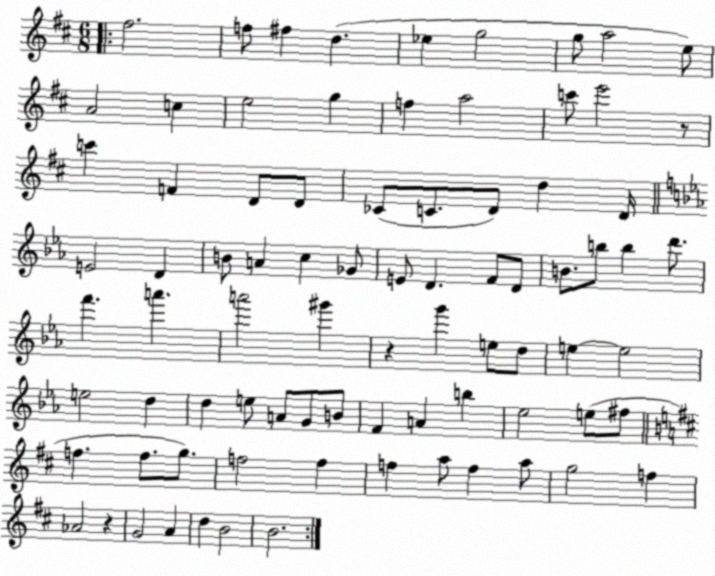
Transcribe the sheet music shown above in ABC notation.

X:1
T:
M:6/8
L:1/8
K:D
|: f6 | =f ^f2 (d3 | _e2 g4 | g a4 e) |
A4 =c2 | e4 g2 | =f2 a4 | =c' e'4 z |
=c'2 =F2 D D | (_C =C3/2 D) d2 D/2 ||
K:Eb
=E4 D2 | =B =A2 c2 _G | =E D3 F D | =B3/2 =b =b2 d'3/2 |
f'3 =a'3 | =a'4 ^g'2 | z2 g'2 =e d | =e2- =e4 |
=e4 d2 | d2 =e =A G =B | F2 =A2 =b2 | e4 (=e ^f ||
K:Bm
=f3 =f3/2 g3/2) | =f4 =f2 | =f2 a =f2 a | g4 =f2 |
_A4 z2 | G4 A2 | d2 B4 | B6 :|